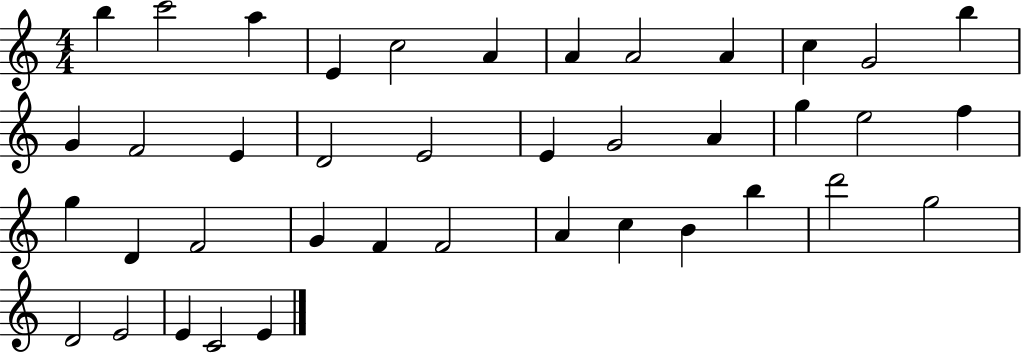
B5/q C6/h A5/q E4/q C5/h A4/q A4/q A4/h A4/q C5/q G4/h B5/q G4/q F4/h E4/q D4/h E4/h E4/q G4/h A4/q G5/q E5/h F5/q G5/q D4/q F4/h G4/q F4/q F4/h A4/q C5/q B4/q B5/q D6/h G5/h D4/h E4/h E4/q C4/h E4/q